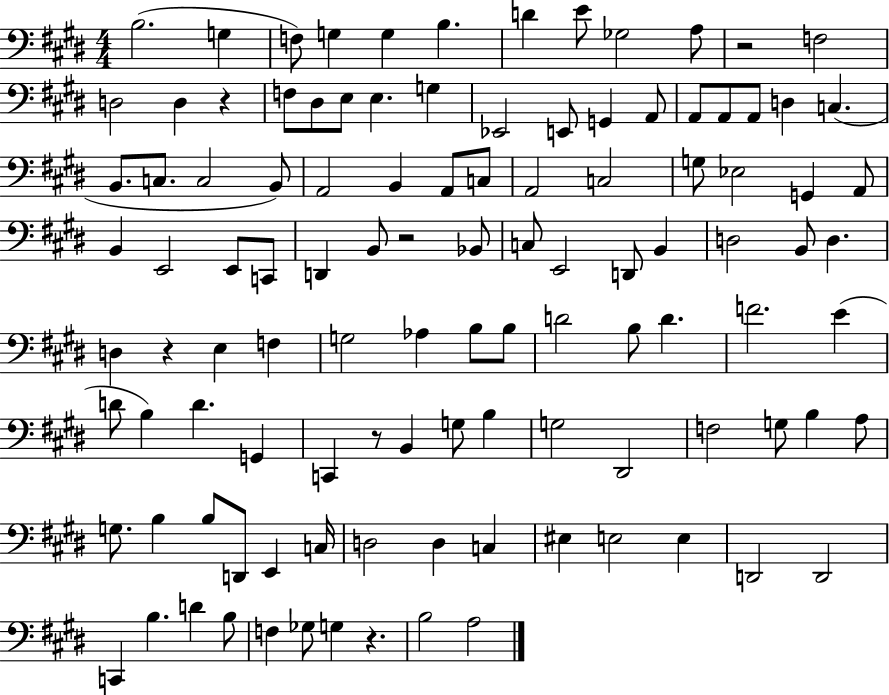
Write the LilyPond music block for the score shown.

{
  \clef bass
  \numericTimeSignature
  \time 4/4
  \key e \major
  b2.( g4 | f8) g4 g4 b4. | d'4 e'8 ges2 a8 | r2 f2 | \break d2 d4 r4 | f8 dis8 e8 e4. g4 | ees,2 e,8 g,4 a,8 | a,8 a,8 a,8 d4 c4.( | \break b,8. c8. c2 b,8) | a,2 b,4 a,8 c8 | a,2 c2 | g8 ees2 g,4 a,8 | \break b,4 e,2 e,8 c,8 | d,4 b,8 r2 bes,8 | c8 e,2 d,8 b,4 | d2 b,8 d4. | \break d4 r4 e4 f4 | g2 aes4 b8 b8 | d'2 b8 d'4. | f'2. e'4( | \break d'8 b4) d'4. g,4 | c,4 r8 b,4 g8 b4 | g2 dis,2 | f2 g8 b4 a8 | \break g8. b4 b8 d,8 e,4 c16 | d2 d4 c4 | eis4 e2 e4 | d,2 d,2 | \break c,4 b4. d'4 b8 | f4 ges8 g4 r4. | b2 a2 | \bar "|."
}